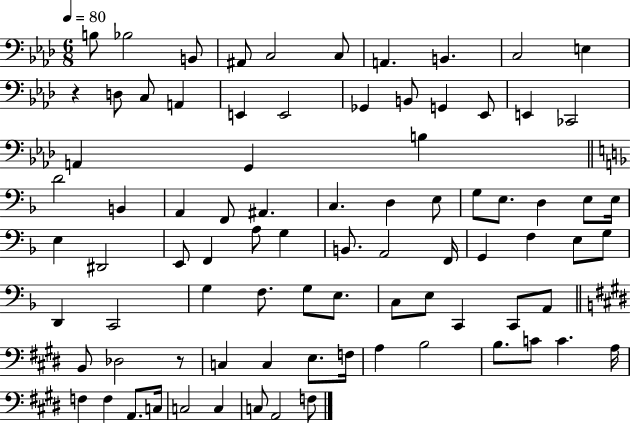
B3/e Bb3/h B2/e A#2/e C3/h C3/e A2/q. B2/q. C3/h E3/q R/q D3/e C3/e A2/q E2/q E2/h Gb2/q B2/e G2/q Eb2/e E2/q Cb2/h A2/q G2/q B3/q D4/h B2/q A2/q F2/e A#2/q. C3/q. D3/q E3/e G3/e E3/e. D3/q E3/e E3/s E3/q D#2/h E2/e F2/q A3/e G3/q B2/e. A2/h F2/s G2/q F3/q E3/e G3/e D2/q C2/h G3/q F3/e. G3/e E3/e. C3/e E3/e C2/q C2/e A2/e B2/e Db3/h R/e C3/q C3/q E3/e. F3/s A3/q B3/h B3/e. C4/e C4/q. A3/s F3/q F3/q A2/e. C3/s C3/h C3/q C3/e A2/h F3/e